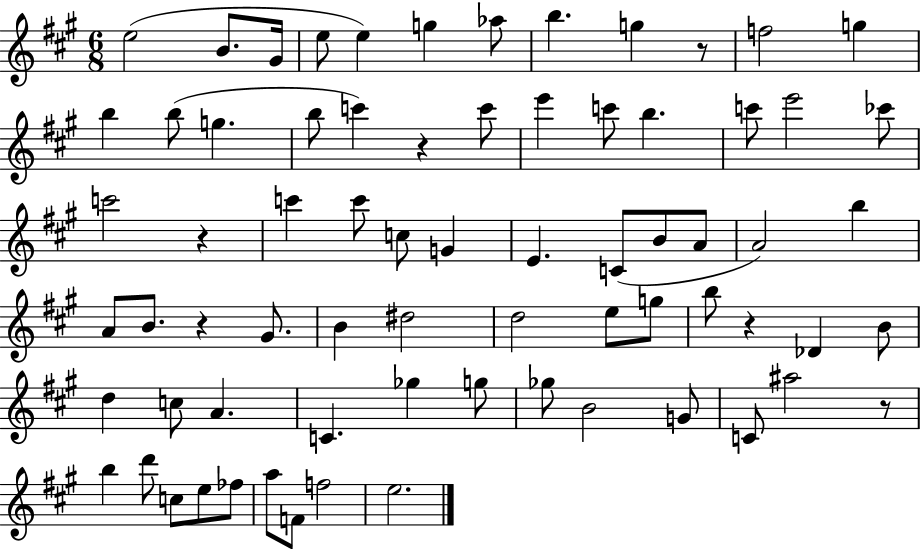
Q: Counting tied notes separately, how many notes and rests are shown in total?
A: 71